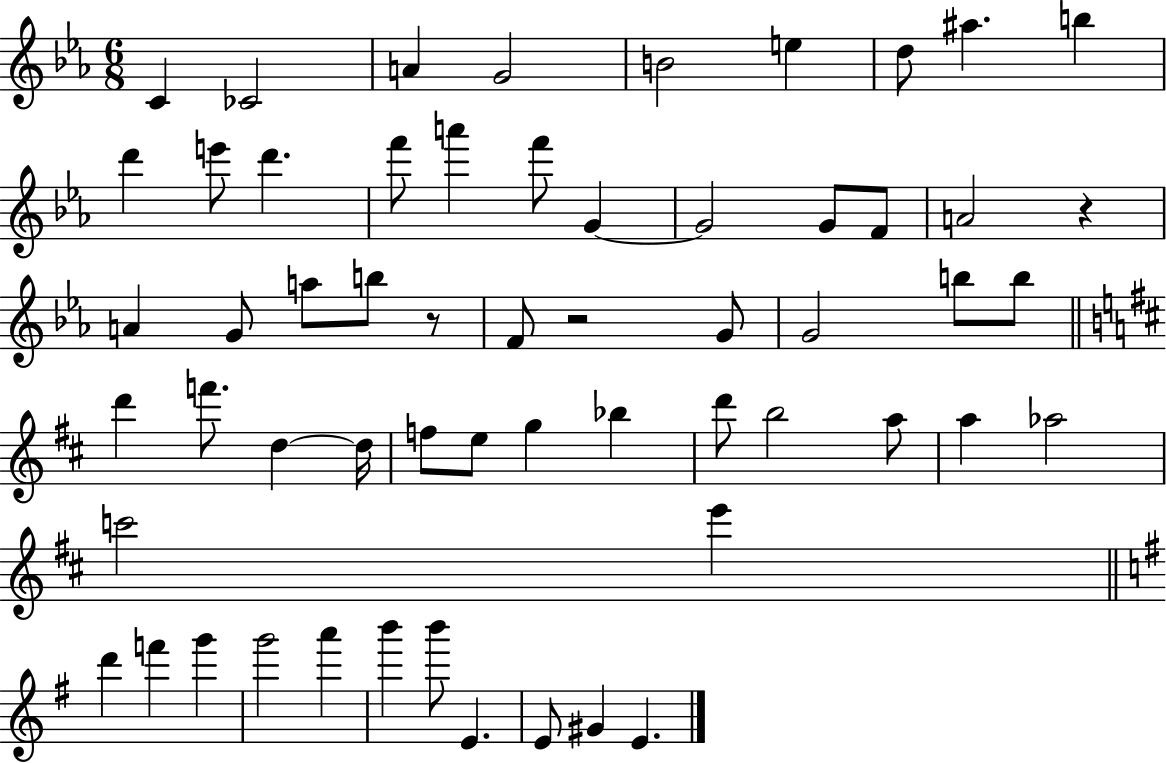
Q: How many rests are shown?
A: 3